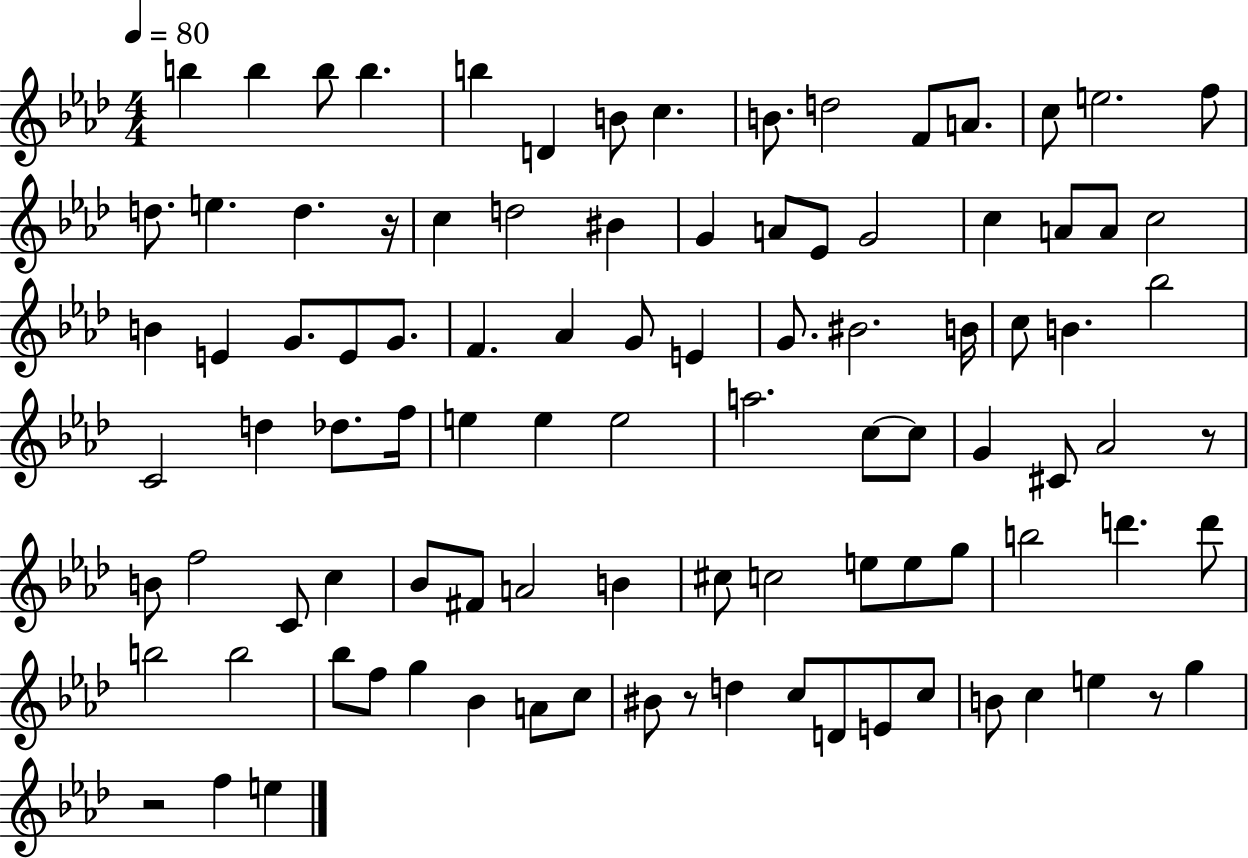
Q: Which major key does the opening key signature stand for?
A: Ab major